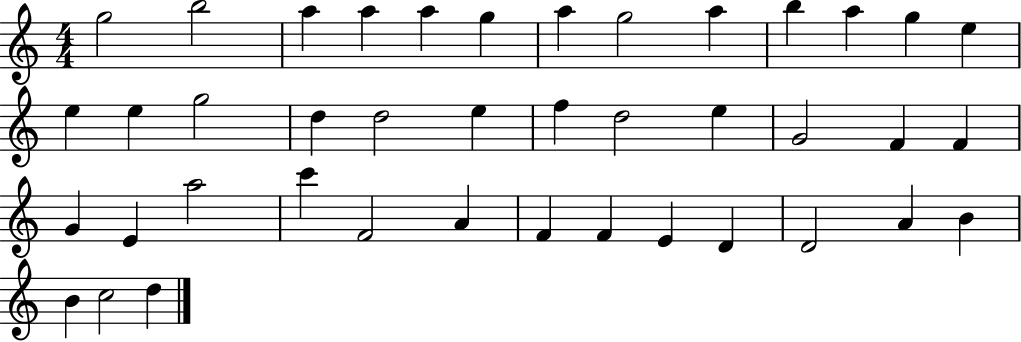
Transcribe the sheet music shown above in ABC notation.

X:1
T:
M:4/4
L:1/8
K:C
g4 b4 | a2 a2 a2 g2 | a2 g4 a2 | b2 a2 g2 e2 |
e2 e2 g4 | d2 d4 e2 | f2 d4 e2 | G4 F2 F2 |
G2 E2 a4 | c'2 F4 A2 | F2 F2 E2 D2 | D4 A2 B2 |
B2 c4 d2 |]